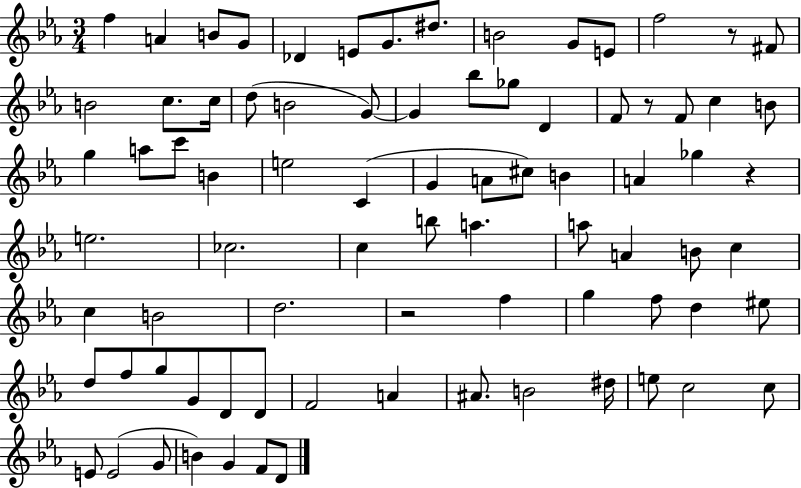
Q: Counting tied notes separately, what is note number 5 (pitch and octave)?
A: Db4